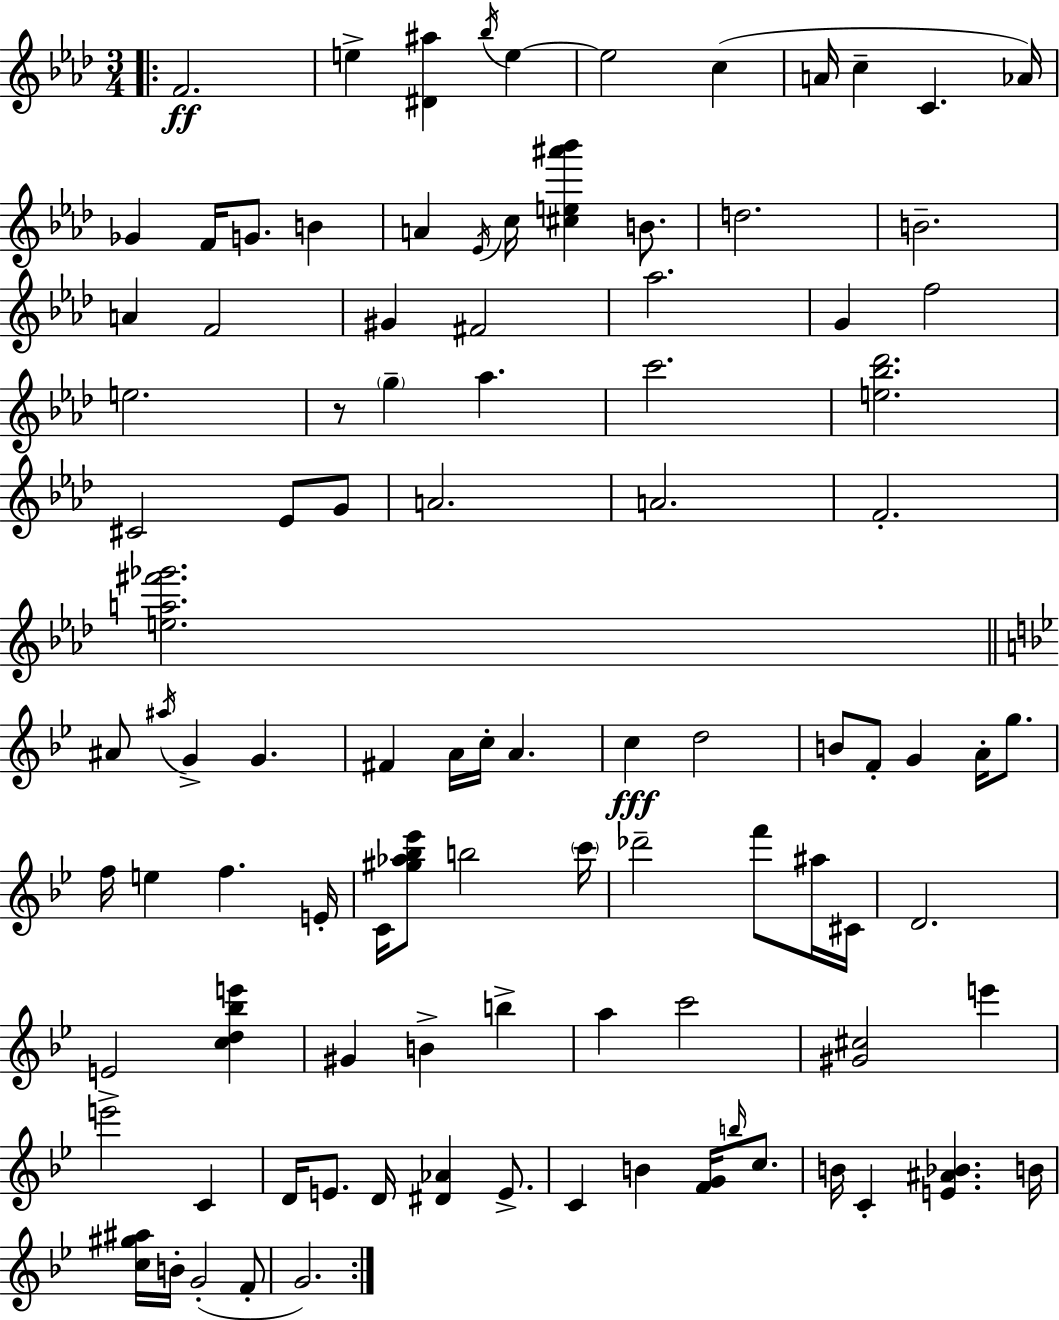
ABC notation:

X:1
T:
M:3/4
L:1/8
K:Ab
|: !ff!F6 | !accent!=e2 [^D^a]2 {/b/2} =e2- | =e4 (c2 | =A/2 !tenuto!c2 C3 _A/2) |
_G2 F/2 =G3/2 =B2 | =A2 {/E/2} c/2 [^c=e^a'b']2 =B3/2 | =d6 | !tenuto!=B6 |
=A2 F4 | ^G2 ^F4 | a6 | G2 f4 |
=e6 | z !tenuto!g2 a3 | c'6 | [=ebd']6 |
^C4 E G | =A6 | =A6 | .F6 |
[=e=a^f'_g']6 ||
K:Bb
^A {/^a/2} !accent!G2 G3 | ^F2 A/2 .c/2 A3 | !fff!c2 d4 | =B .F G2 .A/2 g3/2 |
f/2 =e2 f3 .=E/2 | C/2 [^g_abe'] =b4 c'/2 | !tenuto!_d'4 f' ^a/2 ^C/2 | D6 |
=E4 [cdb=e']2 | ^G2 !accent!=B2 !accent!=b2 | a2 c'4 | [^G^c]4 =e'2 |
!accent!=e'4 C2 | D/2 =E3/2 D/2 [^D_A]2 !accent!=E3/2 | C2 =B2 [FG]/2 {=b/2} c3/2 | =B/2 .C2 [=E^A_B]3 =B/2 |
[c^g^a]/2 .=B/2 (.=G4 .F | G6) :|